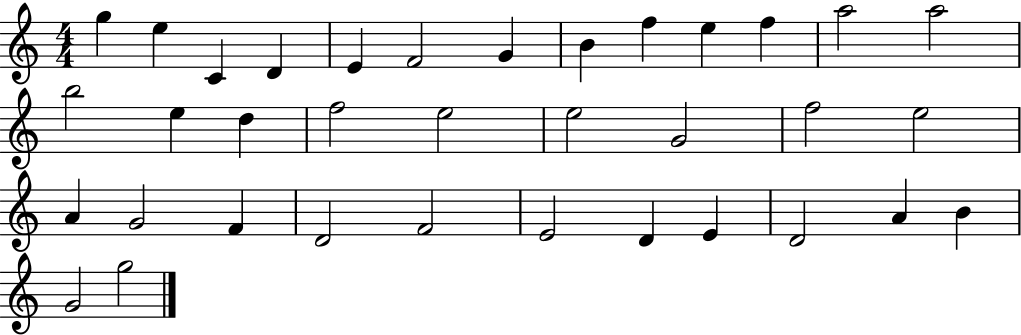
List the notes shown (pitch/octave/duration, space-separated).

G5/q E5/q C4/q D4/q E4/q F4/h G4/q B4/q F5/q E5/q F5/q A5/h A5/h B5/h E5/q D5/q F5/h E5/h E5/h G4/h F5/h E5/h A4/q G4/h F4/q D4/h F4/h E4/h D4/q E4/q D4/h A4/q B4/q G4/h G5/h